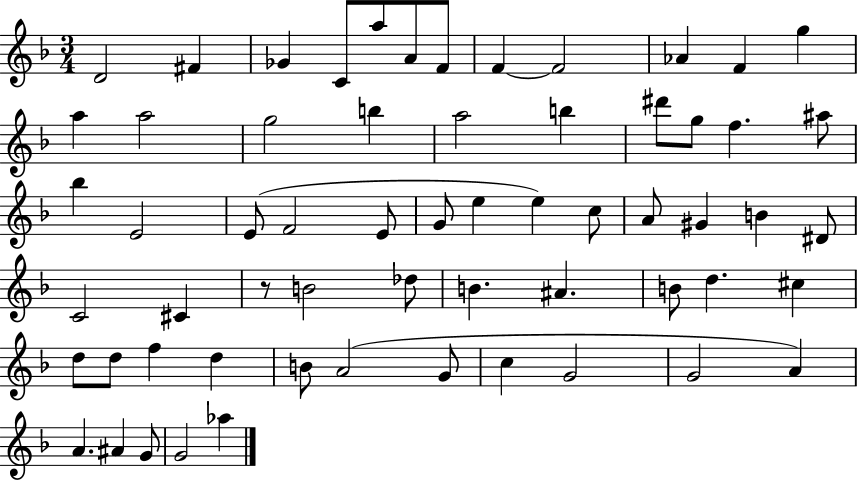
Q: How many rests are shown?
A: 1